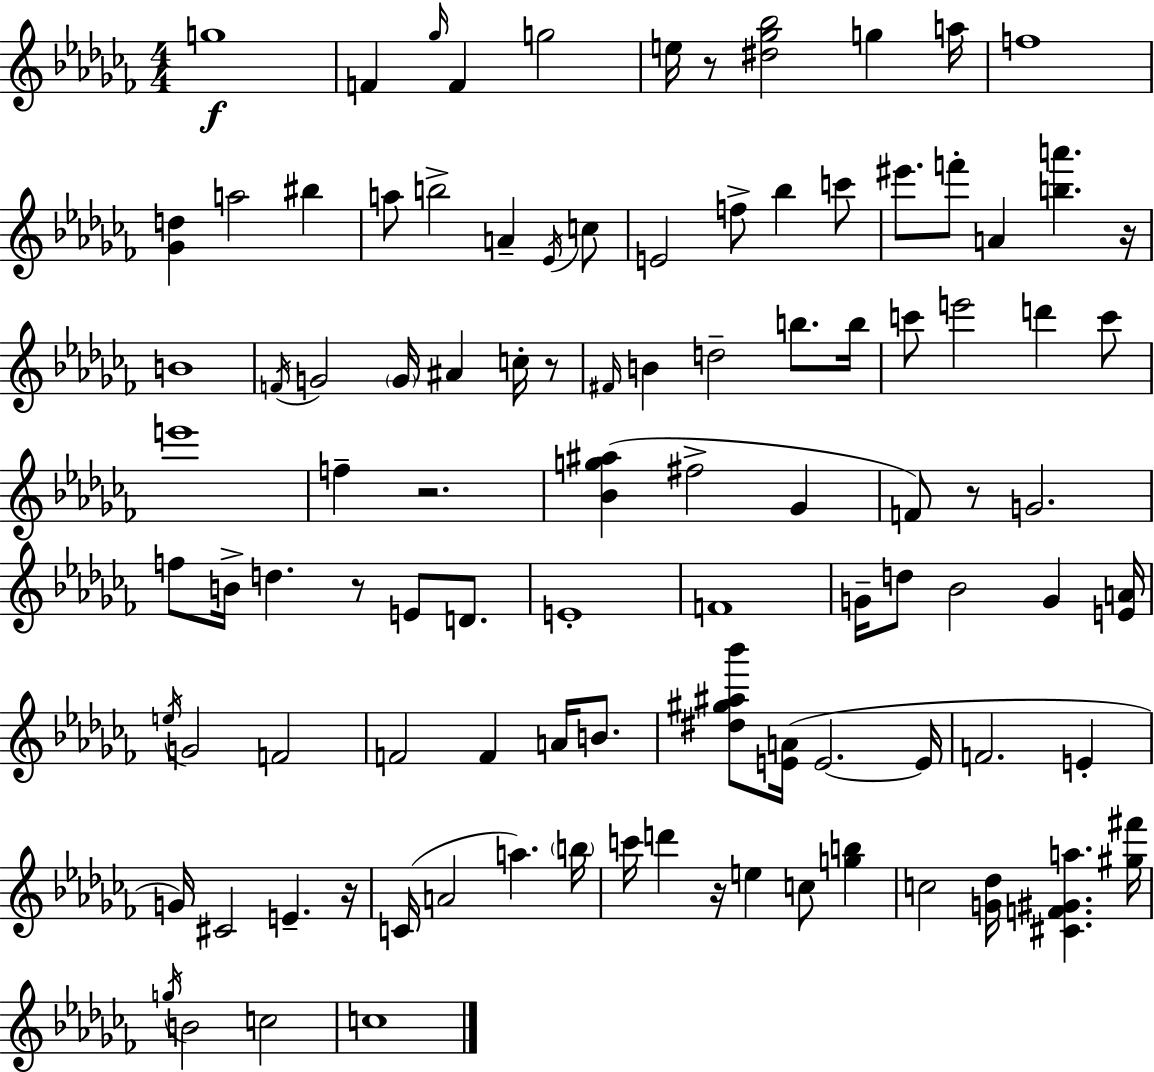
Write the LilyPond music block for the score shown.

{
  \clef treble
  \numericTimeSignature
  \time 4/4
  \key aes \minor
  g''1\f | f'4 \grace { ges''16 } f'4 g''2 | e''16 r8 <dis'' ges'' bes''>2 g''4 a''16 | f''1 | \break <ges' d''>4 a''2 bis''4 | a''8 b''2-> a'4-- \acciaccatura { ees'16 } c''8 | e'2 f''8-> bes''4 c'''8 | eis'''8. f'''8-. a'4 <b'' a'''>4. r16 | \break b'1 | \acciaccatura { f'16 } g'2 \parenthesize g'16 ais'4 c''16-. r8 | \grace { fis'16 } b'4 d''2-- b''8. b''16 | c'''8 e'''2 d'''4 c'''8 | \break e'''1 | f''4-- r2. | <bes' g'' ais''>4( fis''2-> ges'4 | f'8) r8 g'2. | \break f''8 b'16-> d''4. r8 e'8 d'8. | e'1-. | f'1 | g'16-- d''8 bes'2 g'4 <e' a'>16 | \break \acciaccatura { e''16 } g'2 f'2 | f'2 f'4 a'16 b'8. | <dis'' gis'' ais'' bes'''>8 <e' a'>16( e'2.~ e'16 | f'2. e'4-. | \break g'16) cis'2 e'4.-- r16 | c'16( a'2 a''4.) \parenthesize b''16 | c'''16 d'''4 r16 e''4 c''8 <g'' b''>4 | c''2 <g' des''>16 <cis' f' gis' a''>4. <gis'' fis'''>16 | \break \acciaccatura { g''16 } b'2 c''2 | c''1 | \bar "|."
}